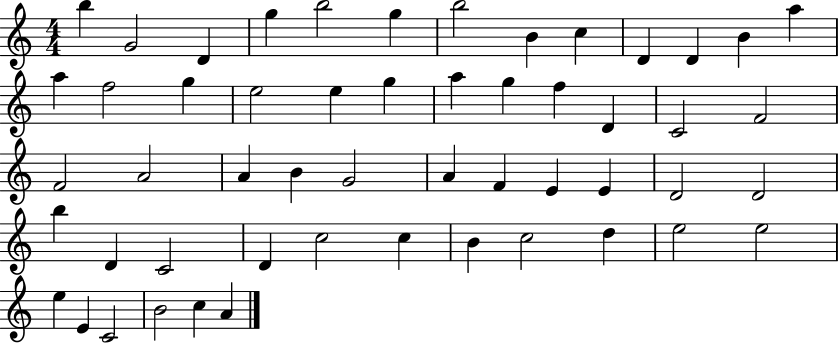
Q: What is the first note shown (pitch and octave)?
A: B5